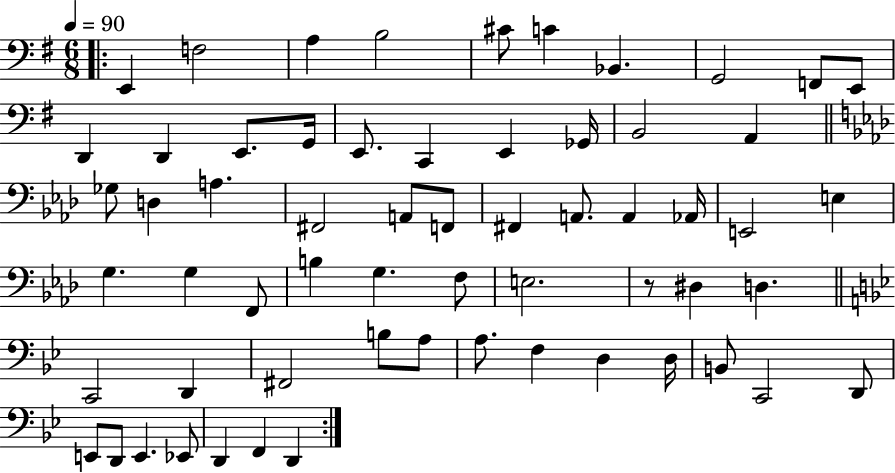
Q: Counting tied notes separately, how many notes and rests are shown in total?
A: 61